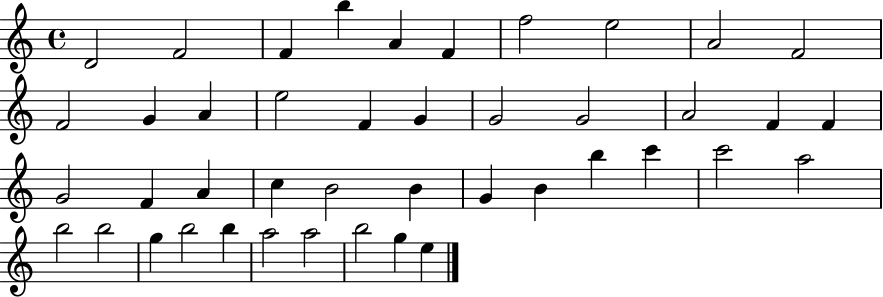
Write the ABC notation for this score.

X:1
T:
M:C
L:1/8
K:C
D4 F4 | F2 b2 A2 F2 | f4 e4 | A4 F4 |
F4 G2 A2 | e4 F2 G2 | G4 G4 | A4 F2 F2 |
G4 F2 A2 | c2 B4 B2 | G2 B2 b2 c'2 | c'4 a4 |
b4 b4 | g2 b4 b2 | a4 a4 | b4 g2 e2 |]